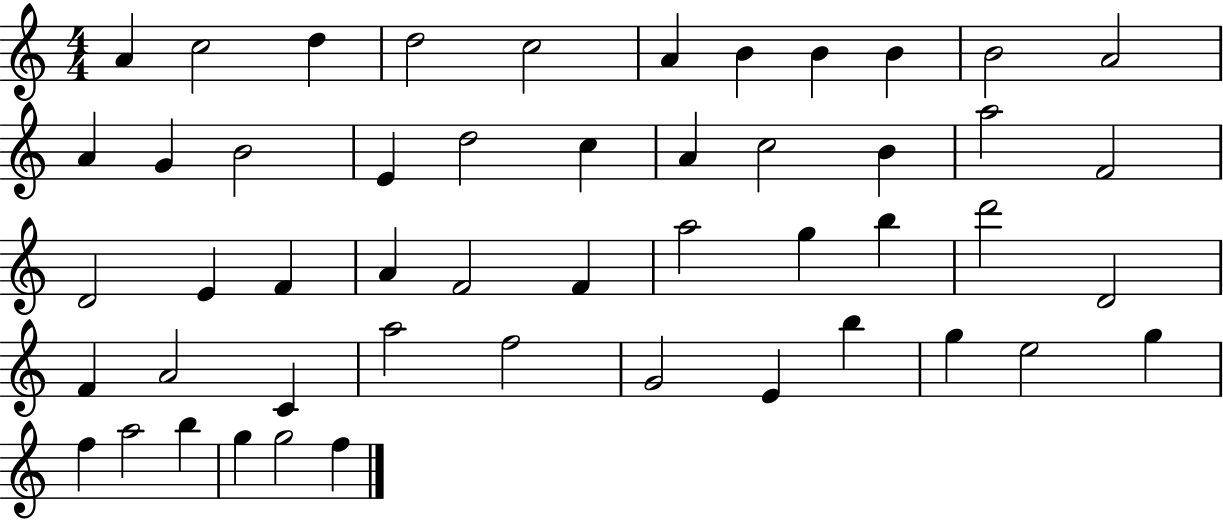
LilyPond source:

{
  \clef treble
  \numericTimeSignature
  \time 4/4
  \key c \major
  a'4 c''2 d''4 | d''2 c''2 | a'4 b'4 b'4 b'4 | b'2 a'2 | \break a'4 g'4 b'2 | e'4 d''2 c''4 | a'4 c''2 b'4 | a''2 f'2 | \break d'2 e'4 f'4 | a'4 f'2 f'4 | a''2 g''4 b''4 | d'''2 d'2 | \break f'4 a'2 c'4 | a''2 f''2 | g'2 e'4 b''4 | g''4 e''2 g''4 | \break f''4 a''2 b''4 | g''4 g''2 f''4 | \bar "|."
}